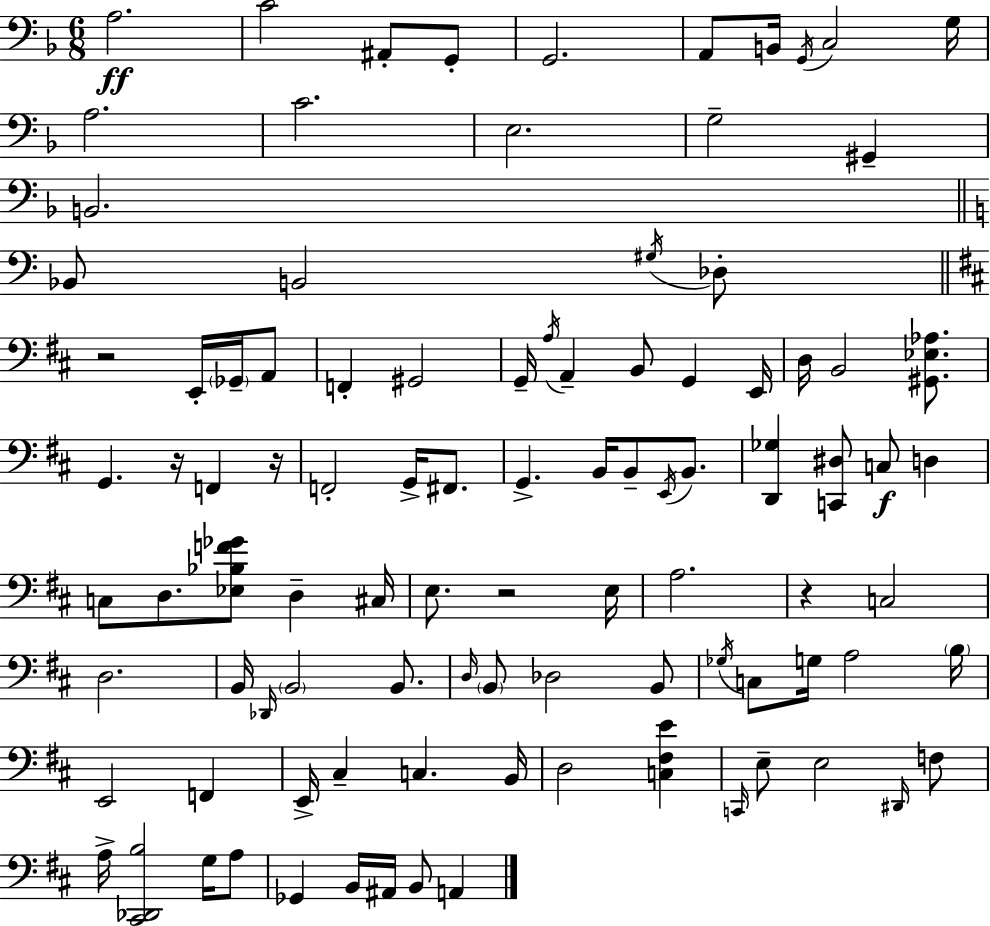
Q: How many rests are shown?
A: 5